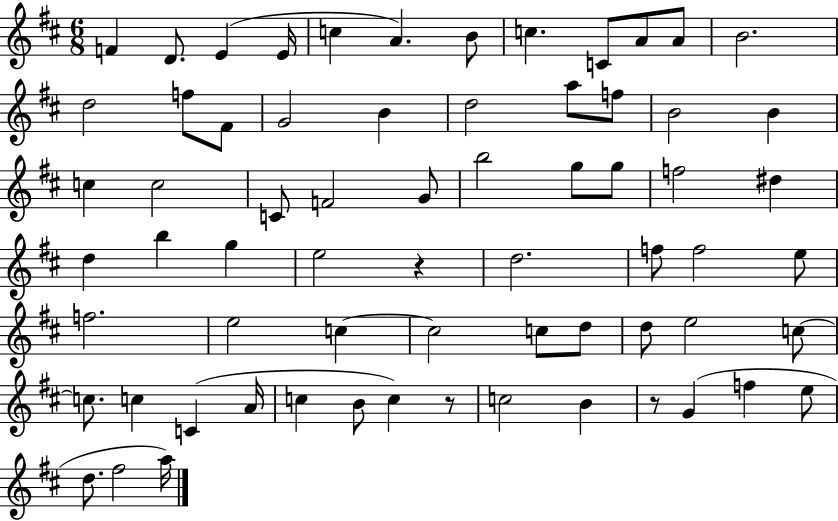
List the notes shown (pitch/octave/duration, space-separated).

F4/q D4/e. E4/q E4/s C5/q A4/q. B4/e C5/q. C4/e A4/e A4/e B4/h. D5/h F5/e F#4/e G4/h B4/q D5/h A5/e F5/e B4/h B4/q C5/q C5/h C4/e F4/h G4/e B5/h G5/e G5/e F5/h D#5/q D5/q B5/q G5/q E5/h R/q D5/h. F5/e F5/h E5/e F5/h. E5/h C5/q C5/h C5/e D5/e D5/e E5/h C5/e C5/e. C5/q C4/q A4/s C5/q B4/e C5/q R/e C5/h B4/q R/e G4/q F5/q E5/e D5/e. F#5/h A5/s